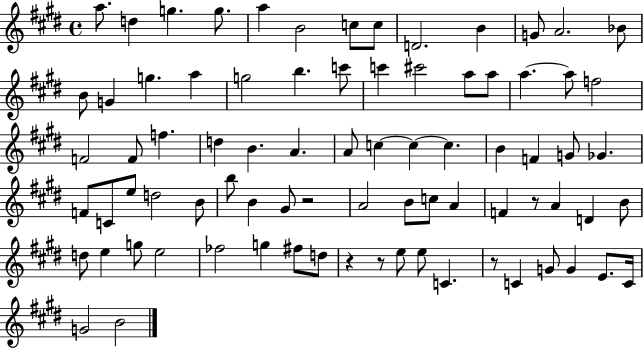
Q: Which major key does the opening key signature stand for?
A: E major